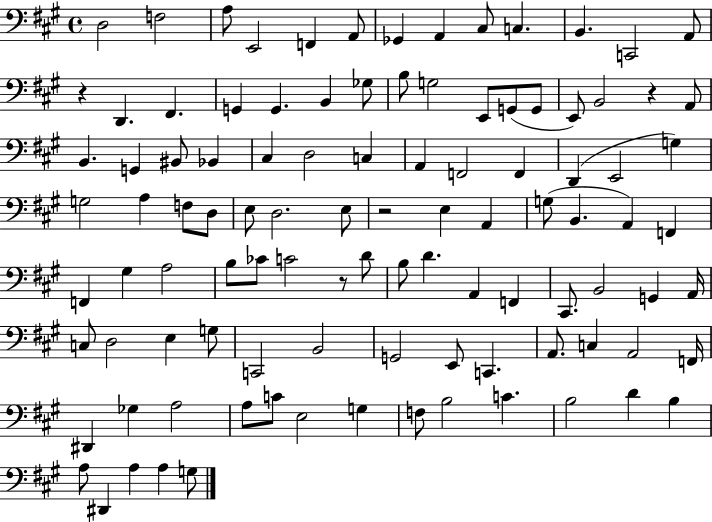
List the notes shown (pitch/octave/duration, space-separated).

D3/h F3/h A3/e E2/h F2/q A2/e Gb2/q A2/q C#3/e C3/q. B2/q. C2/h A2/e R/q D2/q. F#2/q. G2/q G2/q. B2/q Gb3/e B3/e G3/h E2/e G2/e G2/e E2/e B2/h R/q A2/e B2/q. G2/q B#2/e Bb2/q C#3/q D3/h C3/q A2/q F2/h F2/q D2/q E2/h G3/q G3/h A3/q F3/e D3/e E3/e D3/h. E3/e R/h E3/q A2/q G3/e B2/q. A2/q F2/q F2/q G#3/q A3/h B3/e Cb4/e C4/h R/e D4/e B3/e D4/q. A2/q F2/q C#2/e. B2/h G2/q A2/s C3/e D3/h E3/q G3/e C2/h B2/h G2/h E2/e C2/q. A2/e. C3/q A2/h F2/s D#2/q Gb3/q A3/h A3/e C4/e E3/h G3/q F3/e B3/h C4/q. B3/h D4/q B3/q A3/e D#2/q A3/q A3/q G3/e